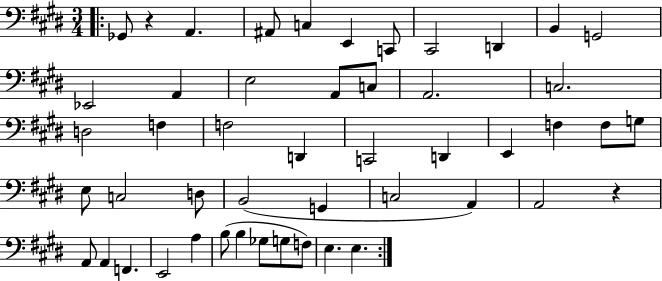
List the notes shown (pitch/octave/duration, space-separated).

Gb2/e R/q A2/q. A#2/e C3/q E2/q C2/e C#2/h D2/q B2/q G2/h Eb2/h A2/q E3/h A2/e C3/e A2/h. C3/h. D3/h F3/q F3/h D2/q C2/h D2/q E2/q F3/q F3/e G3/e E3/e C3/h D3/e B2/h G2/q C3/h A2/q A2/h R/q A2/e A2/q F2/q. E2/h A3/q B3/e B3/q Gb3/e G3/e F3/e E3/q. E3/q.